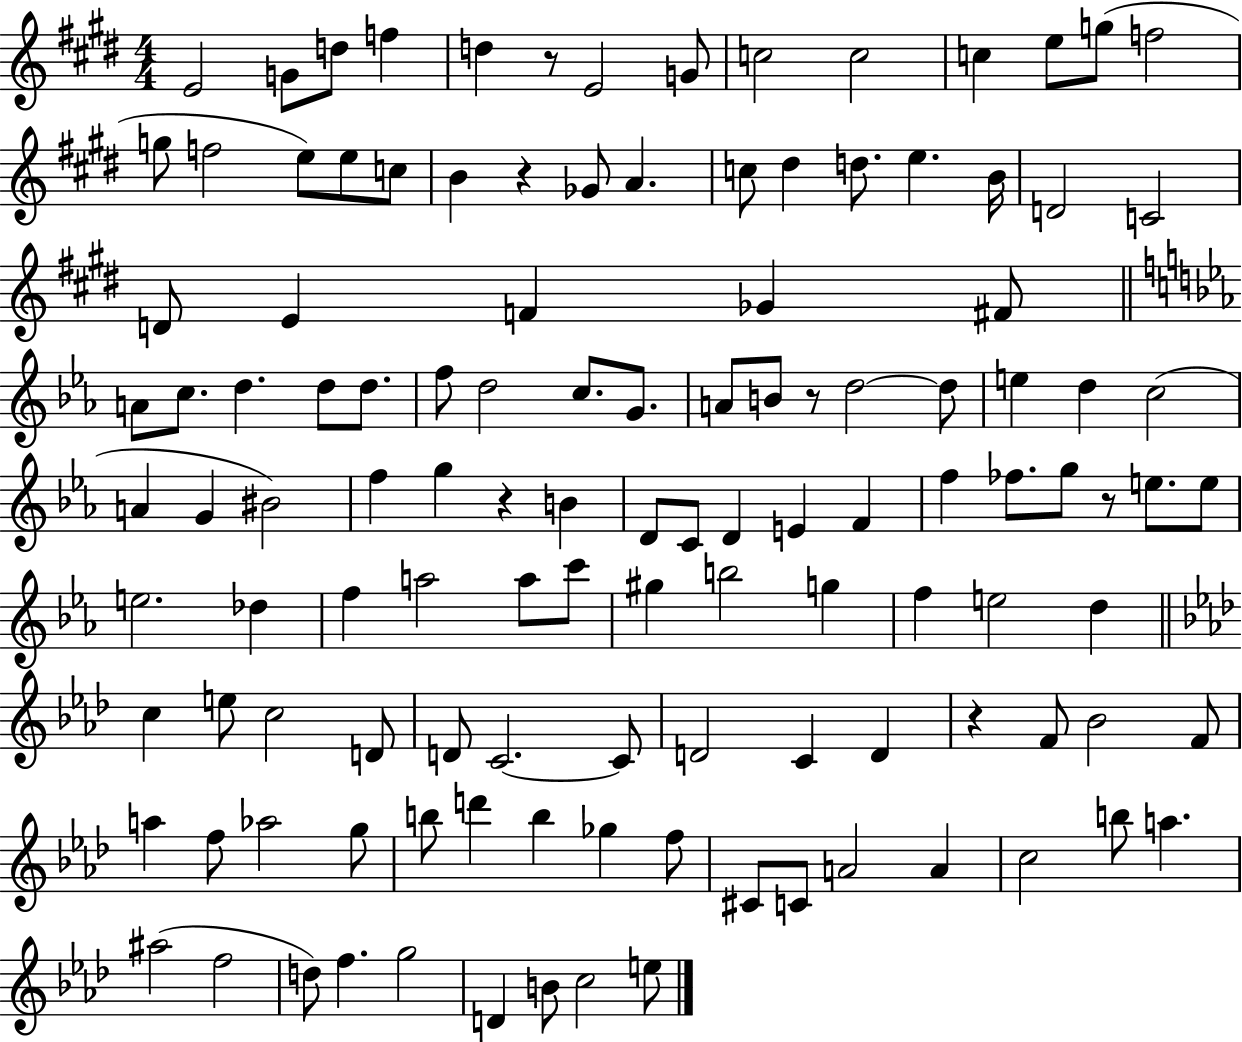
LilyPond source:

{
  \clef treble
  \numericTimeSignature
  \time 4/4
  \key e \major
  e'2 g'8 d''8 f''4 | d''4 r8 e'2 g'8 | c''2 c''2 | c''4 e''8 g''8( f''2 | \break g''8 f''2 e''8) e''8 c''8 | b'4 r4 ges'8 a'4. | c''8 dis''4 d''8. e''4. b'16 | d'2 c'2 | \break d'8 e'4 f'4 ges'4 fis'8 | \bar "||" \break \key ees \major a'8 c''8. d''4. d''8 d''8. | f''8 d''2 c''8. g'8. | a'8 b'8 r8 d''2~ d''8 | e''4 d''4 c''2( | \break a'4 g'4 bis'2) | f''4 g''4 r4 b'4 | d'8 c'8 d'4 e'4 f'4 | f''4 fes''8. g''8 r8 e''8. e''8 | \break e''2. des''4 | f''4 a''2 a''8 c'''8 | gis''4 b''2 g''4 | f''4 e''2 d''4 | \break \bar "||" \break \key f \minor c''4 e''8 c''2 d'8 | d'8 c'2.~ c'8 | d'2 c'4 d'4 | r4 f'8 bes'2 f'8 | \break a''4 f''8 aes''2 g''8 | b''8 d'''4 b''4 ges''4 f''8 | cis'8 c'8 a'2 a'4 | c''2 b''8 a''4. | \break ais''2( f''2 | d''8) f''4. g''2 | d'4 b'8 c''2 e''8 | \bar "|."
}